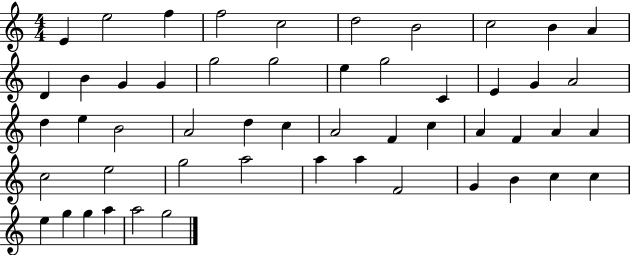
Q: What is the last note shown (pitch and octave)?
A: G5